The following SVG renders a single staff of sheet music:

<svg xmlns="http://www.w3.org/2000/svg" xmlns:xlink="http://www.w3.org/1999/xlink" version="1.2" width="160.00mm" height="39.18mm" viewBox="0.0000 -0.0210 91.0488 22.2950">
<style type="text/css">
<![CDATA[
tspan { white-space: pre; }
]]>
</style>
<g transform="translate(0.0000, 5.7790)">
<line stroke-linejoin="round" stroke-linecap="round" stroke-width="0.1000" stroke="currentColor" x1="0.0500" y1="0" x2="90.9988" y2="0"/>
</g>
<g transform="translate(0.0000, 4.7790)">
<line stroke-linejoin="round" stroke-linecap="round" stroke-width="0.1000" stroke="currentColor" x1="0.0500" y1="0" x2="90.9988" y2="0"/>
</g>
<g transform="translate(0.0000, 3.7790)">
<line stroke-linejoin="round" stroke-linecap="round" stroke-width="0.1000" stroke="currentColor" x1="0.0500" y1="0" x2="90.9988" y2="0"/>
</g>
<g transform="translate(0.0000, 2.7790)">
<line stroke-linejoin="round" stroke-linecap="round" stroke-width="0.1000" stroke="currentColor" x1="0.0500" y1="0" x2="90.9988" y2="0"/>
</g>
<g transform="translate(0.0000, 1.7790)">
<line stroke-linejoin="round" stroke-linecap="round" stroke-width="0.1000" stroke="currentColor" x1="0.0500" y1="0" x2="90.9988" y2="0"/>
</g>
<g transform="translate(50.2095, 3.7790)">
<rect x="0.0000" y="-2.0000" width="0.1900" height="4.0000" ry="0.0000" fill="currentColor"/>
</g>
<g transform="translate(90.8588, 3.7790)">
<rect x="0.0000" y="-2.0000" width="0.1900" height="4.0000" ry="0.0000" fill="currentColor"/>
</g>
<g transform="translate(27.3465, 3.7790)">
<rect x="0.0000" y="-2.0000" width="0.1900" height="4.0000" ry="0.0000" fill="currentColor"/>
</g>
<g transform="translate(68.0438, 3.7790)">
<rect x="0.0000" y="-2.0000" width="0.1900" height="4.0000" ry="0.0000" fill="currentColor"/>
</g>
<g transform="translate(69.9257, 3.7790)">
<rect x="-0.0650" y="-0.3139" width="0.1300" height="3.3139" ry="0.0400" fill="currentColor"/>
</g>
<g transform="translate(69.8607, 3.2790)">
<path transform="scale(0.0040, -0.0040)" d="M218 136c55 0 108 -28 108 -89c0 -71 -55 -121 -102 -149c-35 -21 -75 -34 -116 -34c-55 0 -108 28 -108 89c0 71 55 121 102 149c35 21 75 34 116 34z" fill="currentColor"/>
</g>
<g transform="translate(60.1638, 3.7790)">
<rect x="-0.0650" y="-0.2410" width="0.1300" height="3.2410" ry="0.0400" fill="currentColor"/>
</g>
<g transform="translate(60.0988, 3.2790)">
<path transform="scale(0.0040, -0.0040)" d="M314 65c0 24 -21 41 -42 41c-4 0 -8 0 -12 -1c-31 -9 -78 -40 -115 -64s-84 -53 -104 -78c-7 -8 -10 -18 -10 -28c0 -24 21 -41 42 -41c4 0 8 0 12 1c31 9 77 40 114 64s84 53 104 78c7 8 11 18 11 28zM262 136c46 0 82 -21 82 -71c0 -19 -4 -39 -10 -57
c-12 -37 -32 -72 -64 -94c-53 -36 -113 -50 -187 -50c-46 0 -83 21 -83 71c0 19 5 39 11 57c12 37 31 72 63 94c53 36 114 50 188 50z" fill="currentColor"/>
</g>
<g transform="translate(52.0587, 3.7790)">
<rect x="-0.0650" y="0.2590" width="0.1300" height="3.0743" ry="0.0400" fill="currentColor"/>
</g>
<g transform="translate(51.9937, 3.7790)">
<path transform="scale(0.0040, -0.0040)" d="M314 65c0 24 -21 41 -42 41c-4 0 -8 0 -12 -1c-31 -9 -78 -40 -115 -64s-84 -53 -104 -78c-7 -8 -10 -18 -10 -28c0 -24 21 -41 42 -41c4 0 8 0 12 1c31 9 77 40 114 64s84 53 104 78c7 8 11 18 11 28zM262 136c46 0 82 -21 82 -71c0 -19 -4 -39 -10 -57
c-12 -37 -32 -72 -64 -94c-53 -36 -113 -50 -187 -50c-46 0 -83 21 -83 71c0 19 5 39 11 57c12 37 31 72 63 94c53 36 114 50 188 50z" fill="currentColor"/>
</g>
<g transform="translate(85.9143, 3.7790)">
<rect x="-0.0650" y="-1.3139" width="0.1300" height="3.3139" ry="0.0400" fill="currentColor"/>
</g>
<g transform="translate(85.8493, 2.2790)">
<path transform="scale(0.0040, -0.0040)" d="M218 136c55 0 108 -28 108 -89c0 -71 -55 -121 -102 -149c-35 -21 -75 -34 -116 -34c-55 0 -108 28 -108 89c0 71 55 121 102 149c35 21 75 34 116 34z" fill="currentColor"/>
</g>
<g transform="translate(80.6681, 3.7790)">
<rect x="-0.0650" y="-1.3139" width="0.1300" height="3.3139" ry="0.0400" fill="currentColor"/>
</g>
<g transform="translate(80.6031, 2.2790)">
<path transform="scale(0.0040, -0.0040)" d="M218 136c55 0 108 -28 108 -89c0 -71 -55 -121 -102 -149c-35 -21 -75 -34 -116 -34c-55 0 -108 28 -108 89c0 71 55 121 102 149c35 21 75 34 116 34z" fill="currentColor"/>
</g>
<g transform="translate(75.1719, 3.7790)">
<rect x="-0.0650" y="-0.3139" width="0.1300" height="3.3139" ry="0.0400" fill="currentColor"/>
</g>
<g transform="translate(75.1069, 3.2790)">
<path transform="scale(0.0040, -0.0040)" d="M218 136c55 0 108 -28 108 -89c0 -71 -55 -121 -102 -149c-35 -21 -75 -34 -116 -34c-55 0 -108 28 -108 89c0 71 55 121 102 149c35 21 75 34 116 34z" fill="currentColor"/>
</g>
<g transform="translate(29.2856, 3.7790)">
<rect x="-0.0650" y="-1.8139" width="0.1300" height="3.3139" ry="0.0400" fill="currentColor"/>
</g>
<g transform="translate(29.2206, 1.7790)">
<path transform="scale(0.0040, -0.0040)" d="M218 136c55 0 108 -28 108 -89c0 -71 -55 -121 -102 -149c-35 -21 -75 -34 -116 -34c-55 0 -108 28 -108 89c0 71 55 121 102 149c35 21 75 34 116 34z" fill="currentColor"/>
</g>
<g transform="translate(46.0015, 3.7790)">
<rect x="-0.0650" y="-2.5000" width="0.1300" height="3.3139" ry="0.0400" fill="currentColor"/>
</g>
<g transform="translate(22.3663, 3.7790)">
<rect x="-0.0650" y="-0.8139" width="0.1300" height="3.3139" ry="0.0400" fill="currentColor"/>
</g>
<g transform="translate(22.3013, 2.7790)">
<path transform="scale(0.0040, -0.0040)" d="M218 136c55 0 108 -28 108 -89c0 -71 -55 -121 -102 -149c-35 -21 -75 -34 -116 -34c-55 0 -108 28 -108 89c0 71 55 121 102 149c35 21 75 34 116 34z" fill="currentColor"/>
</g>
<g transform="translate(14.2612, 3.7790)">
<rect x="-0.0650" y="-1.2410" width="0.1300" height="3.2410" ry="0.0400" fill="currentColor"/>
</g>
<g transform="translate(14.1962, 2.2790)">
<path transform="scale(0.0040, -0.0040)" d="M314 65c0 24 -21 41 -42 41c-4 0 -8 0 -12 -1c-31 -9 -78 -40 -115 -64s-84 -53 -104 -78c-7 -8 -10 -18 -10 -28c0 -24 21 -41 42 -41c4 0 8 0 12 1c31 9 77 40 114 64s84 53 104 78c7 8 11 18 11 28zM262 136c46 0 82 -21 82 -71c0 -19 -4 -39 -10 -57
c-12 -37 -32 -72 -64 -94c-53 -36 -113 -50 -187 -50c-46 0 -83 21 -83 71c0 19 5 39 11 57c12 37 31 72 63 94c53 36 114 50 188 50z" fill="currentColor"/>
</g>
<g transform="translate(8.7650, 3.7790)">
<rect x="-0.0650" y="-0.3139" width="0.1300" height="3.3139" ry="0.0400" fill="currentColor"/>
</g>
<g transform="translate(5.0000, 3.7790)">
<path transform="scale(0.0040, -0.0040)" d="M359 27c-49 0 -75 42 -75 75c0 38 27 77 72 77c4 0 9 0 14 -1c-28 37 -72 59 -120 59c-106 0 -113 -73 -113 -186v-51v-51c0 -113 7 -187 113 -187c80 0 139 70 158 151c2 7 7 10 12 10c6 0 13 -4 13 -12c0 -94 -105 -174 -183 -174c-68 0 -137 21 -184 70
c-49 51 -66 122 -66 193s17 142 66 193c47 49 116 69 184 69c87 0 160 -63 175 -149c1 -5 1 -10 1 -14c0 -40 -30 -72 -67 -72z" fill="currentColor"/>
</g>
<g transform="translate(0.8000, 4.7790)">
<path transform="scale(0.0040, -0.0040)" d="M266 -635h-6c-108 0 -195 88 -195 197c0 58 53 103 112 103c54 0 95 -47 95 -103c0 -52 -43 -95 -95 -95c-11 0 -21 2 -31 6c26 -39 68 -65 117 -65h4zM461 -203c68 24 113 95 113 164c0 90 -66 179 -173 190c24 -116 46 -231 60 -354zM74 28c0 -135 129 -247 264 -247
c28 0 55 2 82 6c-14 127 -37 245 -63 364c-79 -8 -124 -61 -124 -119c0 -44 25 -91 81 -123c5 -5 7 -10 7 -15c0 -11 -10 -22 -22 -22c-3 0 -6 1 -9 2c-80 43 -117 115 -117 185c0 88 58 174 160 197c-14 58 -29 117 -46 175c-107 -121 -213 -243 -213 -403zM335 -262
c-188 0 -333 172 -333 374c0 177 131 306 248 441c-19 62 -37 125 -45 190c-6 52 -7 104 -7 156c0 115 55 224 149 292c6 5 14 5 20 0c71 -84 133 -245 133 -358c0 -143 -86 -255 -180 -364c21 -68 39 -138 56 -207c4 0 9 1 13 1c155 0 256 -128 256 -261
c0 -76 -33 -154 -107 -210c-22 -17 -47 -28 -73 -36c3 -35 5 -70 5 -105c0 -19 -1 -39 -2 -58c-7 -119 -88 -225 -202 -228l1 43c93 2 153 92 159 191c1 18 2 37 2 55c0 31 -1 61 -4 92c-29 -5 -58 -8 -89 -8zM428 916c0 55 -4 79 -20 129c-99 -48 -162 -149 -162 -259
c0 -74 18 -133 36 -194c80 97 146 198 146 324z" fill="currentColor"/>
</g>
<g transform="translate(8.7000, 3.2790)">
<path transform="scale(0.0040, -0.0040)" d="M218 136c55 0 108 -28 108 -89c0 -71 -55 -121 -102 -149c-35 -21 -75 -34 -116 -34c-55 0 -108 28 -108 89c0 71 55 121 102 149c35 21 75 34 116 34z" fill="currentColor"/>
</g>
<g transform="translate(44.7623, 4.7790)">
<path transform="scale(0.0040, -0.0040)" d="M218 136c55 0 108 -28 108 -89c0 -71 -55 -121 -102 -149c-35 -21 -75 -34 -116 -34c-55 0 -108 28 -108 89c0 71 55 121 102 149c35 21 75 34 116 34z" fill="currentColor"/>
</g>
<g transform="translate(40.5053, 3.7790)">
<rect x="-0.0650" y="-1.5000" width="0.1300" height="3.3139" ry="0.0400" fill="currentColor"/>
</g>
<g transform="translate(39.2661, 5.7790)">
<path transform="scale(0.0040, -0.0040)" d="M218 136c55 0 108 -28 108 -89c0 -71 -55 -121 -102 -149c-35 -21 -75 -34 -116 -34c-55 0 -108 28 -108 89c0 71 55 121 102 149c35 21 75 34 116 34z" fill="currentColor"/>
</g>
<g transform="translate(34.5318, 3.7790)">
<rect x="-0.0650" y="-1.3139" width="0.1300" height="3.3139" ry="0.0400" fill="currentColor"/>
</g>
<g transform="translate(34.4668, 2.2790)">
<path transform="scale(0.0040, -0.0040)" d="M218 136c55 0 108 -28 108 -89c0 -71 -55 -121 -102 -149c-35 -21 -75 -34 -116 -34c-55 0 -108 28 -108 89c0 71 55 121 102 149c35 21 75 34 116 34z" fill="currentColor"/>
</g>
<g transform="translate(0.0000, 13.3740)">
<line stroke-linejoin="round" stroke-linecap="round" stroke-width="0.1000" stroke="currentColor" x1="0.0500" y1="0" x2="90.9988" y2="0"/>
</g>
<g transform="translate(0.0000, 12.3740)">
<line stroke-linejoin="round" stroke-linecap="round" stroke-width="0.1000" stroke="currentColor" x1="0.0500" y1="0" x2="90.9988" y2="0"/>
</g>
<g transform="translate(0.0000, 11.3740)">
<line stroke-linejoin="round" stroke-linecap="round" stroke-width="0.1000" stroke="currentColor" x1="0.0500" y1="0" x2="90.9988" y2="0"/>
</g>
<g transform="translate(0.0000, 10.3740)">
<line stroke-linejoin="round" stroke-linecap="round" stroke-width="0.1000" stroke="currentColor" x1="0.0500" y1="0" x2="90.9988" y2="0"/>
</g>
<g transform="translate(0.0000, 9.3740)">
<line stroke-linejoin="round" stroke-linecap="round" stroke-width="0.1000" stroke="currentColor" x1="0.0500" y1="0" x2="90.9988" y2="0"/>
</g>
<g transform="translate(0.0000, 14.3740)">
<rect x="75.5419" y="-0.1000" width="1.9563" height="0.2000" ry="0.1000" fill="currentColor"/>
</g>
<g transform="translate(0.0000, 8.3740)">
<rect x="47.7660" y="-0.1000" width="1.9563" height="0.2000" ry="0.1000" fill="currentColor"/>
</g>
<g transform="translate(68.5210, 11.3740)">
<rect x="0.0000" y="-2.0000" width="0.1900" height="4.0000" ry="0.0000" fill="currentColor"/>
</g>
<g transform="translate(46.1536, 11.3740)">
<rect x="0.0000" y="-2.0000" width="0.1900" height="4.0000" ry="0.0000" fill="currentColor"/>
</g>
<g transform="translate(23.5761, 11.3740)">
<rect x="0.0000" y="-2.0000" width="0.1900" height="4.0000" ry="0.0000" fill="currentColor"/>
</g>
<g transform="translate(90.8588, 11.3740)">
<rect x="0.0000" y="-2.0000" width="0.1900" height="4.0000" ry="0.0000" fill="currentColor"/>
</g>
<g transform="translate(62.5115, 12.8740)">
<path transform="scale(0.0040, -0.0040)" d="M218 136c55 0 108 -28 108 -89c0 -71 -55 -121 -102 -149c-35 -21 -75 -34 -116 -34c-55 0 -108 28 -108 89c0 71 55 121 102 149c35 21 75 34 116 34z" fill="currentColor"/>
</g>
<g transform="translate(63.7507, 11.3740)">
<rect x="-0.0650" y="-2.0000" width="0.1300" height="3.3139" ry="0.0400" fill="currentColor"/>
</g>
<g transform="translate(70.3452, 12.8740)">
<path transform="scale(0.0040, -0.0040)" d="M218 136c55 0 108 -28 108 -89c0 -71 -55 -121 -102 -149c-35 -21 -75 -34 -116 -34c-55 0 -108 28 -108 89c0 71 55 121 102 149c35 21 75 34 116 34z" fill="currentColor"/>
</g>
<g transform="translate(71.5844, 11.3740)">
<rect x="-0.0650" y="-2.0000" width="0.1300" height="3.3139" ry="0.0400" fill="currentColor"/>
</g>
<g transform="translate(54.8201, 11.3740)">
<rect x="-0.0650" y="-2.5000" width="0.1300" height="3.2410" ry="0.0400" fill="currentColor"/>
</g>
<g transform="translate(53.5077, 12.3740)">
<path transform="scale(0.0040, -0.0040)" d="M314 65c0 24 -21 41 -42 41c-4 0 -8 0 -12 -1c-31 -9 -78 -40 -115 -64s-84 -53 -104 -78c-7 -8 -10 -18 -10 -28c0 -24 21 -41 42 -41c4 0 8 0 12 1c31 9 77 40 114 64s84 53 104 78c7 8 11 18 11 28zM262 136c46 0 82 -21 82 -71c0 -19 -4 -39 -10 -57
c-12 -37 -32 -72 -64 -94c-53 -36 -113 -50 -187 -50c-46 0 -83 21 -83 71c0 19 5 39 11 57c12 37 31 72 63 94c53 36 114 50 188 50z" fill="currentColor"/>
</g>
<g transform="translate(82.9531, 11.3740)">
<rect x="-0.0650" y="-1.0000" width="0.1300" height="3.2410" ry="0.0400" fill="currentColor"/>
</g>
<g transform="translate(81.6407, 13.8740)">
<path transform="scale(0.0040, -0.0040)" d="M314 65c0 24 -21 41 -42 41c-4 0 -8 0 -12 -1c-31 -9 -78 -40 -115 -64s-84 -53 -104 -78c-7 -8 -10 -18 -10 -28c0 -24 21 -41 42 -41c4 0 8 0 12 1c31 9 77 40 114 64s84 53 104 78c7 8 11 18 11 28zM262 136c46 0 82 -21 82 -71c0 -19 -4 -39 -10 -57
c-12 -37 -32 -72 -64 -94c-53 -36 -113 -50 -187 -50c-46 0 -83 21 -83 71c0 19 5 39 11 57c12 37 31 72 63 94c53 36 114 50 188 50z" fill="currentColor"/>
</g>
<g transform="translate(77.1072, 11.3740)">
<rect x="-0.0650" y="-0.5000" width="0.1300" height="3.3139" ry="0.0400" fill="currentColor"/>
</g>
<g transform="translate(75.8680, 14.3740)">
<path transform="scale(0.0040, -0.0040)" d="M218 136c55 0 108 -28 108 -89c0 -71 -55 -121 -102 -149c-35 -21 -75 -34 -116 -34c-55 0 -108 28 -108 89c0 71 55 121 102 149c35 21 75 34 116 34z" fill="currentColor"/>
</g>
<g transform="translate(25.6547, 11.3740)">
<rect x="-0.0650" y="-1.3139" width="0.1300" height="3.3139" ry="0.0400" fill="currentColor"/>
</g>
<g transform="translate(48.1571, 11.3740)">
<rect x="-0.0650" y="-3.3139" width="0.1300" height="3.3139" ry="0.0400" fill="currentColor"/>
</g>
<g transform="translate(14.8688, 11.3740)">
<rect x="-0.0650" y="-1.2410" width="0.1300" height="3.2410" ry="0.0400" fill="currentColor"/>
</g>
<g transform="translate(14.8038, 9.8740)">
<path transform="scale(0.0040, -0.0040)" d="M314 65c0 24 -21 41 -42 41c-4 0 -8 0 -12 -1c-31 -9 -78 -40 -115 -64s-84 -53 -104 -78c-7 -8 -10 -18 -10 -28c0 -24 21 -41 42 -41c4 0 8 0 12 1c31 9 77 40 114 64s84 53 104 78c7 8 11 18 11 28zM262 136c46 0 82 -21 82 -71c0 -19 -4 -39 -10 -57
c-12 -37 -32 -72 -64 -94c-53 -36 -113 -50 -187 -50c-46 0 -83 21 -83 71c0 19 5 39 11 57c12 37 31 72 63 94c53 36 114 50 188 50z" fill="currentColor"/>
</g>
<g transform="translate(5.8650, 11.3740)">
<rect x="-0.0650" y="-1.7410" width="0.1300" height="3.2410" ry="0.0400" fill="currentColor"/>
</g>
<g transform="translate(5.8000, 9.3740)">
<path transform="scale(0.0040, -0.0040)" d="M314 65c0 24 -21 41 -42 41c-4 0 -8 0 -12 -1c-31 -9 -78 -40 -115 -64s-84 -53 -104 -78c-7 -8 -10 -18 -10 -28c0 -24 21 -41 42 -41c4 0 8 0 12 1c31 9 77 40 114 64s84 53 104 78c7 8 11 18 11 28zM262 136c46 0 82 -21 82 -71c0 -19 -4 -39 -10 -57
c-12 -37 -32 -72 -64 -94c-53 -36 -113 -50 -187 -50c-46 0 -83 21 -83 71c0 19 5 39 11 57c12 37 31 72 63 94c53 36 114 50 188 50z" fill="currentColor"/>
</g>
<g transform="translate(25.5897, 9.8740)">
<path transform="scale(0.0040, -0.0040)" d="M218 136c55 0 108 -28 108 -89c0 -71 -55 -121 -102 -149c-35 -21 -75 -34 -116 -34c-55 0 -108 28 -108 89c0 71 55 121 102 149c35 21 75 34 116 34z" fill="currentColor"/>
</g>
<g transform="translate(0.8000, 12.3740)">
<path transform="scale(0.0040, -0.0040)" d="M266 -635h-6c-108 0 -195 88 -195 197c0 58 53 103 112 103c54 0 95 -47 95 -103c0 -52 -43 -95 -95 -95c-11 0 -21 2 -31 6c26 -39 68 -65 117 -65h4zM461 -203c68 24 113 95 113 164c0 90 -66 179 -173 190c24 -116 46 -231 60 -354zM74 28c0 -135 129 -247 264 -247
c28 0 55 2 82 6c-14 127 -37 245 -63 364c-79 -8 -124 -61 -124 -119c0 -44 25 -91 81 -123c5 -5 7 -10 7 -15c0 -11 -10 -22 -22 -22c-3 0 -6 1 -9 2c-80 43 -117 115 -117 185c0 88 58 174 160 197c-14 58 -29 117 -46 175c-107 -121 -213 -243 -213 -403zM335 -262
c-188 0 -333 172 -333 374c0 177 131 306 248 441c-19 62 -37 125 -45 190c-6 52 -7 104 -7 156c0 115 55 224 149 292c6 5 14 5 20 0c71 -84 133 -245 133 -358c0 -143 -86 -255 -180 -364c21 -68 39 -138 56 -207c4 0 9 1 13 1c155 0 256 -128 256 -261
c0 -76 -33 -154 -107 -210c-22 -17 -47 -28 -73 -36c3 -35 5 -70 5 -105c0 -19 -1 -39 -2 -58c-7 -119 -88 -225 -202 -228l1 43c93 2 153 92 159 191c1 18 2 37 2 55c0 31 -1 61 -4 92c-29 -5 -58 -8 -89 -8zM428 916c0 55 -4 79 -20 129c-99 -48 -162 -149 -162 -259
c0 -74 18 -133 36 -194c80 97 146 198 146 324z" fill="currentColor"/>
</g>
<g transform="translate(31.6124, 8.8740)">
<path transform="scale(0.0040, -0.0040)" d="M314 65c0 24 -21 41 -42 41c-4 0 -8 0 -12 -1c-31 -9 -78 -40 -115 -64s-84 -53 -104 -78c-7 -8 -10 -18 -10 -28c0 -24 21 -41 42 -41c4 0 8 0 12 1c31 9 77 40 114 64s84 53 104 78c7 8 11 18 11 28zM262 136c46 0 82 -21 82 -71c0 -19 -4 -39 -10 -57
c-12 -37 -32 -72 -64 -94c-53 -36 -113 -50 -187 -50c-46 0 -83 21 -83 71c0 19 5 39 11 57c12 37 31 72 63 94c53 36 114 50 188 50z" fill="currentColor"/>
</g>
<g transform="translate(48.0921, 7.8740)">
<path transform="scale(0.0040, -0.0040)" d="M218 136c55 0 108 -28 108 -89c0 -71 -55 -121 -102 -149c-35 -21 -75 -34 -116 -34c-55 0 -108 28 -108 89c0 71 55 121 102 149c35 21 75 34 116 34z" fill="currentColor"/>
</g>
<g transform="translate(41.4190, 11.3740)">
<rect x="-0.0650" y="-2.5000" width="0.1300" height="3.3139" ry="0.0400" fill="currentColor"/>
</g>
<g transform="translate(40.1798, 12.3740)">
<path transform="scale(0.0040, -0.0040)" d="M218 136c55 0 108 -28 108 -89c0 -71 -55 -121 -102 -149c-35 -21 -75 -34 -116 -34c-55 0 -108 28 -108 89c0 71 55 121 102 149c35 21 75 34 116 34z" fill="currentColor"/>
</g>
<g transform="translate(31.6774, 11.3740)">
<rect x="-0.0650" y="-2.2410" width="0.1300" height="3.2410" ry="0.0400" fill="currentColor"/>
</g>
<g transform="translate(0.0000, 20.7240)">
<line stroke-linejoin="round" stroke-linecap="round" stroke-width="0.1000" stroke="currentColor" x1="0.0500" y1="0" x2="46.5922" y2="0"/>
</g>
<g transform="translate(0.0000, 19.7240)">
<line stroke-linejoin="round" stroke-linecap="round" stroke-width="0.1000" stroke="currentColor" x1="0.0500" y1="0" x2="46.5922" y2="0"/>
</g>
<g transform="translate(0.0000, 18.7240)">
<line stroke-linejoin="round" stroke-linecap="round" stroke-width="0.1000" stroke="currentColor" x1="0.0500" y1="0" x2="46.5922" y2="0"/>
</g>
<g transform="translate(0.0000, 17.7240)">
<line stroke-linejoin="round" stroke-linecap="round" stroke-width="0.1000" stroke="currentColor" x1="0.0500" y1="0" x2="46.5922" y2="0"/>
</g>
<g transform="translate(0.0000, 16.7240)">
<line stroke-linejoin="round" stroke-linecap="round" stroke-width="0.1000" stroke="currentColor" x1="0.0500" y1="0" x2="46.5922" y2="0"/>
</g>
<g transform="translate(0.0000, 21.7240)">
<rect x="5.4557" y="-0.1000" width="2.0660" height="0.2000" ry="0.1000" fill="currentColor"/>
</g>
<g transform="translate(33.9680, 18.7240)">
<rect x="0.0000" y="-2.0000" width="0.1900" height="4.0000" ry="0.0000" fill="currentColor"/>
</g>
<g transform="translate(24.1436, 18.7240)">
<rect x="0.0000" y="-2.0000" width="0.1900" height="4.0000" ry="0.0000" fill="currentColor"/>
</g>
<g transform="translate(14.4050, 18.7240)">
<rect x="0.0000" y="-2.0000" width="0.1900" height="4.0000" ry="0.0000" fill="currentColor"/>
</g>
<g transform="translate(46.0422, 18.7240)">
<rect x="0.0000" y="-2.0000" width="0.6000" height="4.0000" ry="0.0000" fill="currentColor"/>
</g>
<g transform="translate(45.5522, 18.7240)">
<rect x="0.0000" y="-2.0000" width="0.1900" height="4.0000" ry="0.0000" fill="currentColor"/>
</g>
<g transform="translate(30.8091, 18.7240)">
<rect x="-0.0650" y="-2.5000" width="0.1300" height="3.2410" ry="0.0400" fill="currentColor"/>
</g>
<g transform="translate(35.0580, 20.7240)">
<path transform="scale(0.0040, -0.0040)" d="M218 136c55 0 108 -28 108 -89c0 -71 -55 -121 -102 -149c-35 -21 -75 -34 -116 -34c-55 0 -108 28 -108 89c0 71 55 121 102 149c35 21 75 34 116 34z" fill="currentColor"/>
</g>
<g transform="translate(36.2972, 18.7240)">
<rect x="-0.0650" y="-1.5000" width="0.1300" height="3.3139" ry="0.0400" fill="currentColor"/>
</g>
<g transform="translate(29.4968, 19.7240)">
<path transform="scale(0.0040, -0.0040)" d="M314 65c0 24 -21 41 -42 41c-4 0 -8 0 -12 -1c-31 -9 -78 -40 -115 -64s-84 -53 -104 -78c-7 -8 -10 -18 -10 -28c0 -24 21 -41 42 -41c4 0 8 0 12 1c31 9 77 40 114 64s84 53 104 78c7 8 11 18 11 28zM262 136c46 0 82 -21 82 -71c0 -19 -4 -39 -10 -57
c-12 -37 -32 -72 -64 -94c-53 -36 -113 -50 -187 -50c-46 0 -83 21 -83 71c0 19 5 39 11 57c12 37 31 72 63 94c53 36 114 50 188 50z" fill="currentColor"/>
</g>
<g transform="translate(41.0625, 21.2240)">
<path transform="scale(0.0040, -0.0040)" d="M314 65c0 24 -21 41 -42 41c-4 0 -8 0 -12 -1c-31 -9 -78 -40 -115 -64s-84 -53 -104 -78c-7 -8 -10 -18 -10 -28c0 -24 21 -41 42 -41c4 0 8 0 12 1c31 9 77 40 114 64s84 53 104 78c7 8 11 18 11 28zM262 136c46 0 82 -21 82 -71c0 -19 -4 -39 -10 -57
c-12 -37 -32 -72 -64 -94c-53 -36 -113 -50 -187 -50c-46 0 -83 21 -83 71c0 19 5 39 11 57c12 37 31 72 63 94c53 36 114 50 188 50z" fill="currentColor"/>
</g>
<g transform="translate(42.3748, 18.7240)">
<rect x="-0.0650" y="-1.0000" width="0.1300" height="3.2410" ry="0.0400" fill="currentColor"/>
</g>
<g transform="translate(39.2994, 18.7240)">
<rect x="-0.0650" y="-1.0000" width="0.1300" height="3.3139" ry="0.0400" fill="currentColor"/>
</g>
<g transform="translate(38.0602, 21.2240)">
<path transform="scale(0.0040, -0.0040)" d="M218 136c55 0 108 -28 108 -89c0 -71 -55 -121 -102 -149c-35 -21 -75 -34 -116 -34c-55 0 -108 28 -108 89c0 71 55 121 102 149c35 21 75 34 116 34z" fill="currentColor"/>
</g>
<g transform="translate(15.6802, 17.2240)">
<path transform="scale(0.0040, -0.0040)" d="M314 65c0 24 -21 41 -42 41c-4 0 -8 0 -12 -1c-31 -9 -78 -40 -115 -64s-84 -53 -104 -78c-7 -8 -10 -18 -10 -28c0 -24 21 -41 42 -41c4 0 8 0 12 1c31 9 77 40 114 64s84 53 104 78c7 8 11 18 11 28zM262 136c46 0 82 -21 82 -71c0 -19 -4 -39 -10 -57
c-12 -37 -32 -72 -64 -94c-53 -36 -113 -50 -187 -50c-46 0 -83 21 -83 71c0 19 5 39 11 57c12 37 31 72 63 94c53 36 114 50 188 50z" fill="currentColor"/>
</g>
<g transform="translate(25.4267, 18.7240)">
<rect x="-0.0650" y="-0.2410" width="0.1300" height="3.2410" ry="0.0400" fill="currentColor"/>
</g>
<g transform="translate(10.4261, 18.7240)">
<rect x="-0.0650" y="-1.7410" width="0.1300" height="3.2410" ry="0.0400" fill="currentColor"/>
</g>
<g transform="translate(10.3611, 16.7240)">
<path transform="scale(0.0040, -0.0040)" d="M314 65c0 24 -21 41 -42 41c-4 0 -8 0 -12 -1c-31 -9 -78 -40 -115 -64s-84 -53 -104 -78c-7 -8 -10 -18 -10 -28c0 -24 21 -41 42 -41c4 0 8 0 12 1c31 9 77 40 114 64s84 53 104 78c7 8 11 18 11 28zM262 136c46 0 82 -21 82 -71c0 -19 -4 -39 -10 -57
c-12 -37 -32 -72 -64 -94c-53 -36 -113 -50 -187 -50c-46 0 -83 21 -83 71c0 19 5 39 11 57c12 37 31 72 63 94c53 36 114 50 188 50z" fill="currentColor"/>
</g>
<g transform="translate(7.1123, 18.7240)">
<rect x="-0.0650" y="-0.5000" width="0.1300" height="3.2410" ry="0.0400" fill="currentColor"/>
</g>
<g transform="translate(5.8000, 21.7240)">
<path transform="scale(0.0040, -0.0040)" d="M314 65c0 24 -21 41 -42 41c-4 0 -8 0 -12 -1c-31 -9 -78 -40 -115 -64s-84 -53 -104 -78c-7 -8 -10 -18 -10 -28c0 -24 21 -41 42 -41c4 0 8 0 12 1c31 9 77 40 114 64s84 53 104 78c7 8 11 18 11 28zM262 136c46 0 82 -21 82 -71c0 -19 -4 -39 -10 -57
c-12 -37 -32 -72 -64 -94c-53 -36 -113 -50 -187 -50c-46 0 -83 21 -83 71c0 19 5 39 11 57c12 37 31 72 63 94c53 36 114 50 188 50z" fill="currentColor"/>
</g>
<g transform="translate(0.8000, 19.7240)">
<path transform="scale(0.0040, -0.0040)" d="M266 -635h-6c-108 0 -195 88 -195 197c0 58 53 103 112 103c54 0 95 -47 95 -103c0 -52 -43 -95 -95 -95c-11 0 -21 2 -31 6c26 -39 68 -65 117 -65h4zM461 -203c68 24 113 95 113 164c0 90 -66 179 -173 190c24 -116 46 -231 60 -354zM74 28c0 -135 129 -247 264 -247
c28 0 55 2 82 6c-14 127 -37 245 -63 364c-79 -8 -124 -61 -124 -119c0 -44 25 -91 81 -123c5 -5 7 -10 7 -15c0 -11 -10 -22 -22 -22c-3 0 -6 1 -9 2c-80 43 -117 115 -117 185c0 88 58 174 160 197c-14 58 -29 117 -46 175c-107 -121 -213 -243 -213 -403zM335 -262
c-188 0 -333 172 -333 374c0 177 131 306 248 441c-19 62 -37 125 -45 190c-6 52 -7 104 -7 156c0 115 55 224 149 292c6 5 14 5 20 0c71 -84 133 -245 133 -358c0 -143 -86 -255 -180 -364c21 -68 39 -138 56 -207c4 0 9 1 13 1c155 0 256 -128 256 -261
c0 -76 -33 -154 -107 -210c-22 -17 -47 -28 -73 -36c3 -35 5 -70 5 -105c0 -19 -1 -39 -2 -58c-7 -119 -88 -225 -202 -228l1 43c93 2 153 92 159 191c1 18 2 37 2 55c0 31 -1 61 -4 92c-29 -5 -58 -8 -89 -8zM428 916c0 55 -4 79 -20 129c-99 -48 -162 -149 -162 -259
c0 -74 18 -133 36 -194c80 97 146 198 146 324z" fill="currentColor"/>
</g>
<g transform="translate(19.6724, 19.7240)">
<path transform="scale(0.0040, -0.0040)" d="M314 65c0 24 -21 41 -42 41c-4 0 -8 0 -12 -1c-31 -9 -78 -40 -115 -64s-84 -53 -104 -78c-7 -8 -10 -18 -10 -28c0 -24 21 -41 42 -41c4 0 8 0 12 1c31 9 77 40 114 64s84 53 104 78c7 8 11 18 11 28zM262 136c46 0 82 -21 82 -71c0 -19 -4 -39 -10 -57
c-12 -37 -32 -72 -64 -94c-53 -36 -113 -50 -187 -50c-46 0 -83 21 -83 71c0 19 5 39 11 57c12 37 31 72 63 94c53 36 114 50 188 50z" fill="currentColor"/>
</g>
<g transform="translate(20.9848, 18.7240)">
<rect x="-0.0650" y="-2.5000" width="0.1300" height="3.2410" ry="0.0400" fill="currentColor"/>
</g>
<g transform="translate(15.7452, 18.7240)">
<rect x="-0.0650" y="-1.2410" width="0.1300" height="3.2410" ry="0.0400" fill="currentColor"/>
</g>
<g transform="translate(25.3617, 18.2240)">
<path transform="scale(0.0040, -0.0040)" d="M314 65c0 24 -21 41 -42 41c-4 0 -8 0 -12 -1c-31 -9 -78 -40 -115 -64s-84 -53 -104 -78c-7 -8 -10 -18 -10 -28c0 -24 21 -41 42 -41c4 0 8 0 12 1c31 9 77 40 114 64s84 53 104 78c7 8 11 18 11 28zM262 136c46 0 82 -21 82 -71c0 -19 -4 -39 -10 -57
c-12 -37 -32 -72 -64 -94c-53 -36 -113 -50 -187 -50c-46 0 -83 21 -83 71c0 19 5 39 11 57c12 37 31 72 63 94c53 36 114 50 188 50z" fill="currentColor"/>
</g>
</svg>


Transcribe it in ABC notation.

X:1
T:
M:C
L:1/8
K:C
c2 e4 d2 | f2 e2 E2 G2 | B4 c4 | c2 c2 e2 e2 |
f4 e4 | e2 g4 G2 | b2 G4 F2 | F2 C2 D4 |
C4 f4 | e4 G4 | c4 G4 | E2 D2 D4 |]